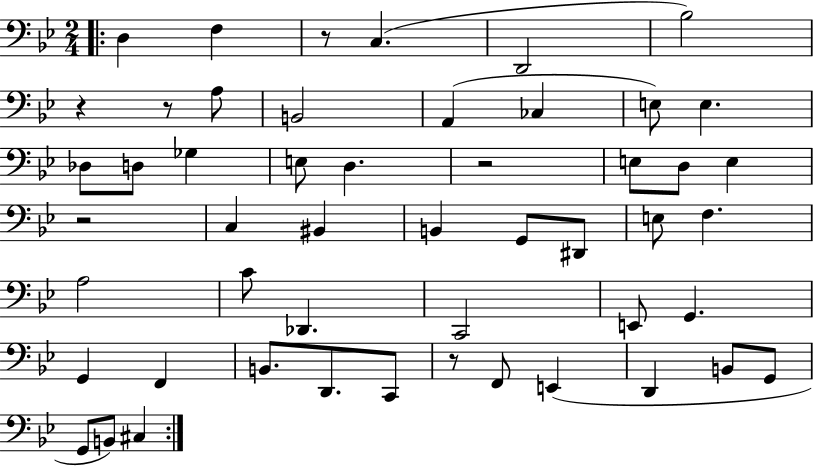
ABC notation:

X:1
T:
M:2/4
L:1/8
K:Bb clef=bass
|: D,2 F,2 | z (C,3 | D,,4 | B,4) |
z2 z A, | =B,,4 | (A,,2 _C,2 | =E,) =E,3 |
_D, =D, _G,2 | =E, D,3 | z4 | =E, D, =E,2 |
z4 | C,2 ^B,,2 | =B,,2 G,, ^D,, | =E, F,3 |
A,4 | C _D,,3 | C,,4 | =E,, G,,3 |
G,,2 F,,2 | =B,,3/2 D,,3/2 C,, | z F,, (=E,,2 | D,,2 =B,, G,, |
G,, =B,,) ^C,2 :|